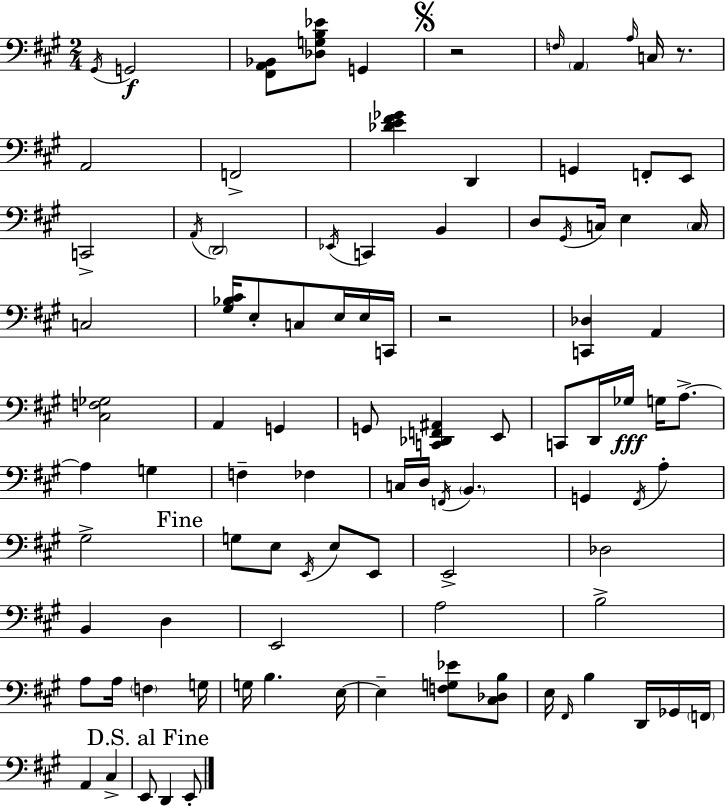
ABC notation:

X:1
T:
M:2/4
L:1/8
K:A clef=bass
{/G,,/2} !f!=G,,4 | [F,,A,,_B,,] [_D,=G,=B,_E] =G,,2 !segno!| z4 | {=F,/2} A,,2 {A,/2} =C,/2 z3/2 |
A,,4 | !accent!=F,,4 | [_DEF_G]2 =D,,2 | =G,,2 .=F,, E,, |
!accent!=C,,4 | {/A,,/2} D,,4 | {/_E,,/2} =C,,2 B,,2 | D, {/G,,/2} =C,/2 E,2 =C,/2 |
=C,4 | [G,_B,C]/2 .E, =C, E,/2 E,/2 =C,,/2 | z4 | [=C,,_D,]2 A,,2 |
[C,=F,_G,]4 | A,,2 =G,,2 | =G,, [=C,,_D,,=F,,^A,,]2 E,, | =C,, D,,/2 !fff!_G,/2 =G,/2 !accent!A,3/2- |
A,2 =G,2 | !tenuto!=F,2 _F,2 | =C,/2 D,/2 {/=F,,/2} B,,3 | =G,,2 {/F,,/2} .A,2 |
!accent!G,4 "^Fine"| =G, E, {/E,,/2} E, E,, | !accent!E,,4 | _D,4 |
B,,2 D,2 | E,,4 | A,4 | !accent!B,4 |
A, A,/2 =F,2 =G,/2 | =G,/2 B,3 E,/2- | !tenuto!E,2 [=F,=G,_E] [C,_D,B,] | E,/2 {F,,/2} B,2 D,,/2 _G,,/2 =F,,/2 |
A,,2 !accent!C,2 | E,, D,,2 .E,, "^D.S. al Fine"|]